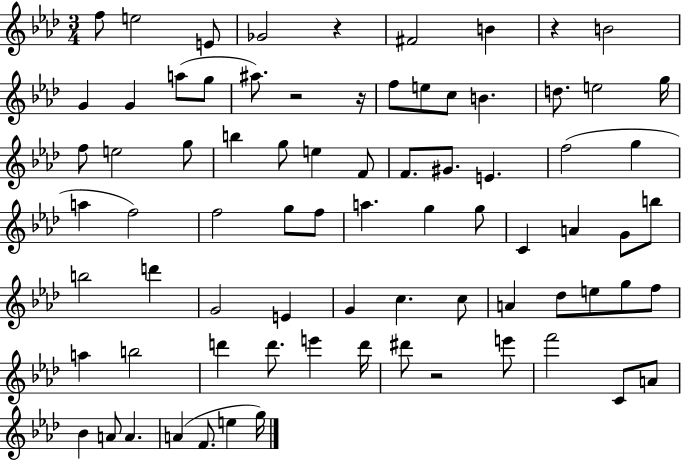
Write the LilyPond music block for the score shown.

{
  \clef treble
  \numericTimeSignature
  \time 3/4
  \key aes \major
  f''8 e''2 e'8 | ges'2 r4 | fis'2 b'4 | r4 b'2 | \break g'4 g'4 a''8( g''8 | ais''8.) r2 r16 | f''8 e''8 c''8 b'4. | d''8. e''2 g''16 | \break f''8 e''2 g''8 | b''4 g''8 e''4 f'8 | f'8. gis'8. e'4. | f''2( g''4 | \break a''4 f''2) | f''2 g''8 f''8 | a''4. g''4 g''8 | c'4 a'4 g'8 b''8 | \break b''2 d'''4 | g'2 e'4 | g'4 c''4. c''8 | a'4 des''8 e''8 g''8 f''8 | \break a''4 b''2 | d'''4 d'''8. e'''4 d'''16 | dis'''8 r2 e'''8 | f'''2 c'8 a'8 | \break bes'4 a'8 a'4. | a'4( f'8. e''4 g''16) | \bar "|."
}